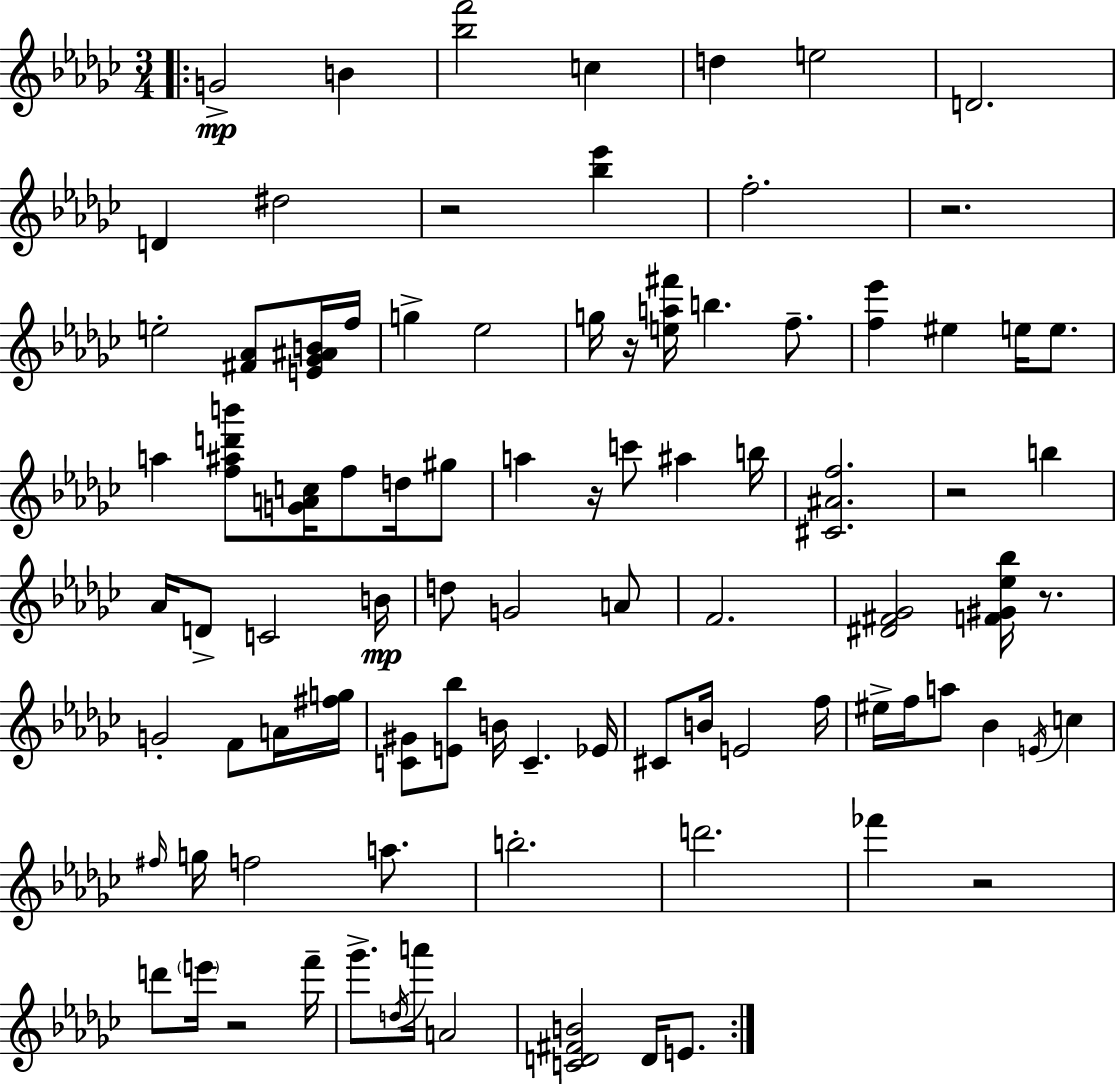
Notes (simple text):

G4/h B4/q [Bb5,F6]/h C5/q D5/q E5/h D4/h. D4/q D#5/h R/h [Bb5,Eb6]/q F5/h. R/h. E5/h [F#4,Ab4]/e [E4,Gb4,A#4,B4]/s F5/s G5/q Eb5/h G5/s R/s [E5,A5,F#6]/s B5/q. F5/e. [F5,Eb6]/q E#5/q E5/s E5/e. A5/q [F5,A#5,D6,B6]/e [G4,A4,C5]/s F5/e D5/s G#5/e A5/q R/s C6/e A#5/q B5/s [C#4,A#4,F5]/h. R/h B5/q Ab4/s D4/e C4/h B4/s D5/e G4/h A4/e F4/h. [D#4,F#4,Gb4]/h [F4,G#4,Eb5,Bb5]/s R/e. G4/h F4/e A4/s [F#5,G5]/s [C4,G#4]/e [E4,Bb5]/e B4/s C4/q. Eb4/s C#4/e B4/s E4/h F5/s E#5/s F5/s A5/e Bb4/q {E4/s} C5/q {F#5/s} G5/s F5/h A5/e. B5/h. D6/h. Fb6/q R/h D6/e E6/s R/h F6/s Gb6/e. {D5/s} A6/s A4/h [C4,D4,F#4,B4]/h D4/s E4/e.